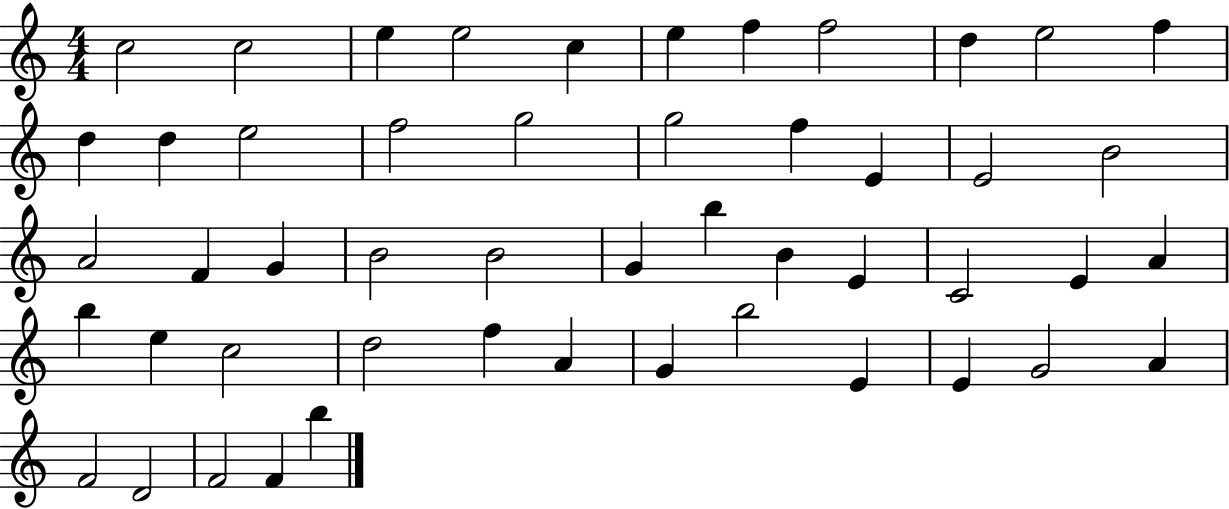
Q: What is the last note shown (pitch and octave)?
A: B5